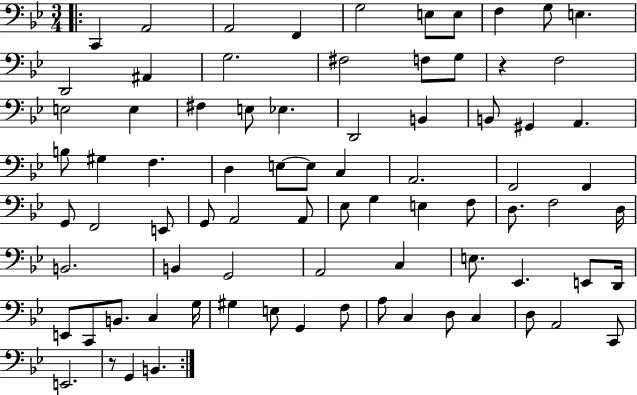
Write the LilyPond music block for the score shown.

{
  \clef bass
  \numericTimeSignature
  \time 3/4
  \key bes \major
  \repeat volta 2 { \bar ".|:" c,4 a,2 | a,2 f,4 | g2 e8 e8 | f4 g8 e4. | \break d,2 ais,4 | g2. | fis2 f8 g8 | r4 f2 | \break e2 e4 | fis4 e8 ees4. | d,2 b,4 | b,8 gis,4 a,4. | \break b8 gis4 f4. | d4 e8~ e8 c4 | a,2. | f,2 f,4 | \break g,8 f,2 e,8 | g,8 a,2 a,8 | ees8 g4 e4 f8 | d8. f2 d16 | \break b,2. | b,4 g,2 | a,2 c4 | e8. ees,4. e,8 d,16 | \break e,8 c,8 b,8. c4 g16 | gis4 e8 g,4 f8 | a8 c4 d8 c4 | d8 a,2 c,8 | \break e,2. | r8 g,4 b,4. | }
}